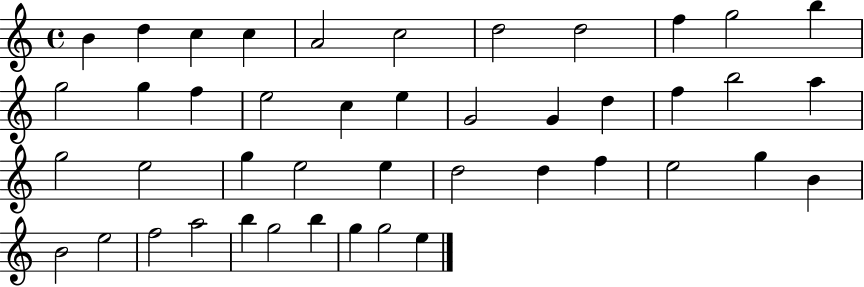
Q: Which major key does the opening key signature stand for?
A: C major